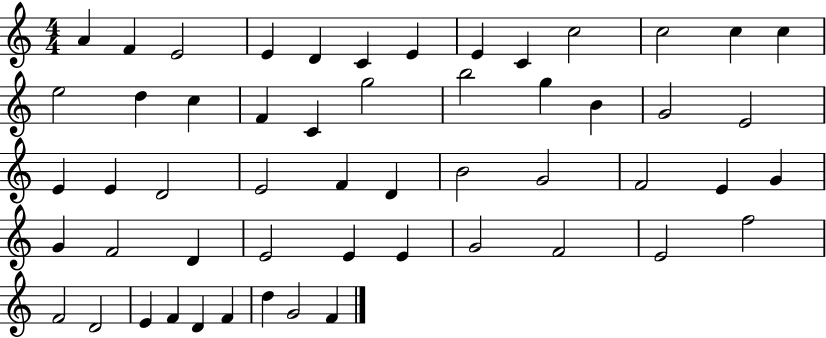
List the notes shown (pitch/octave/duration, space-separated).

A4/q F4/q E4/h E4/q D4/q C4/q E4/q E4/q C4/q C5/h C5/h C5/q C5/q E5/h D5/q C5/q F4/q C4/q G5/h B5/h G5/q B4/q G4/h E4/h E4/q E4/q D4/h E4/h F4/q D4/q B4/h G4/h F4/h E4/q G4/q G4/q F4/h D4/q E4/h E4/q E4/q G4/h F4/h E4/h F5/h F4/h D4/h E4/q F4/q D4/q F4/q D5/q G4/h F4/q